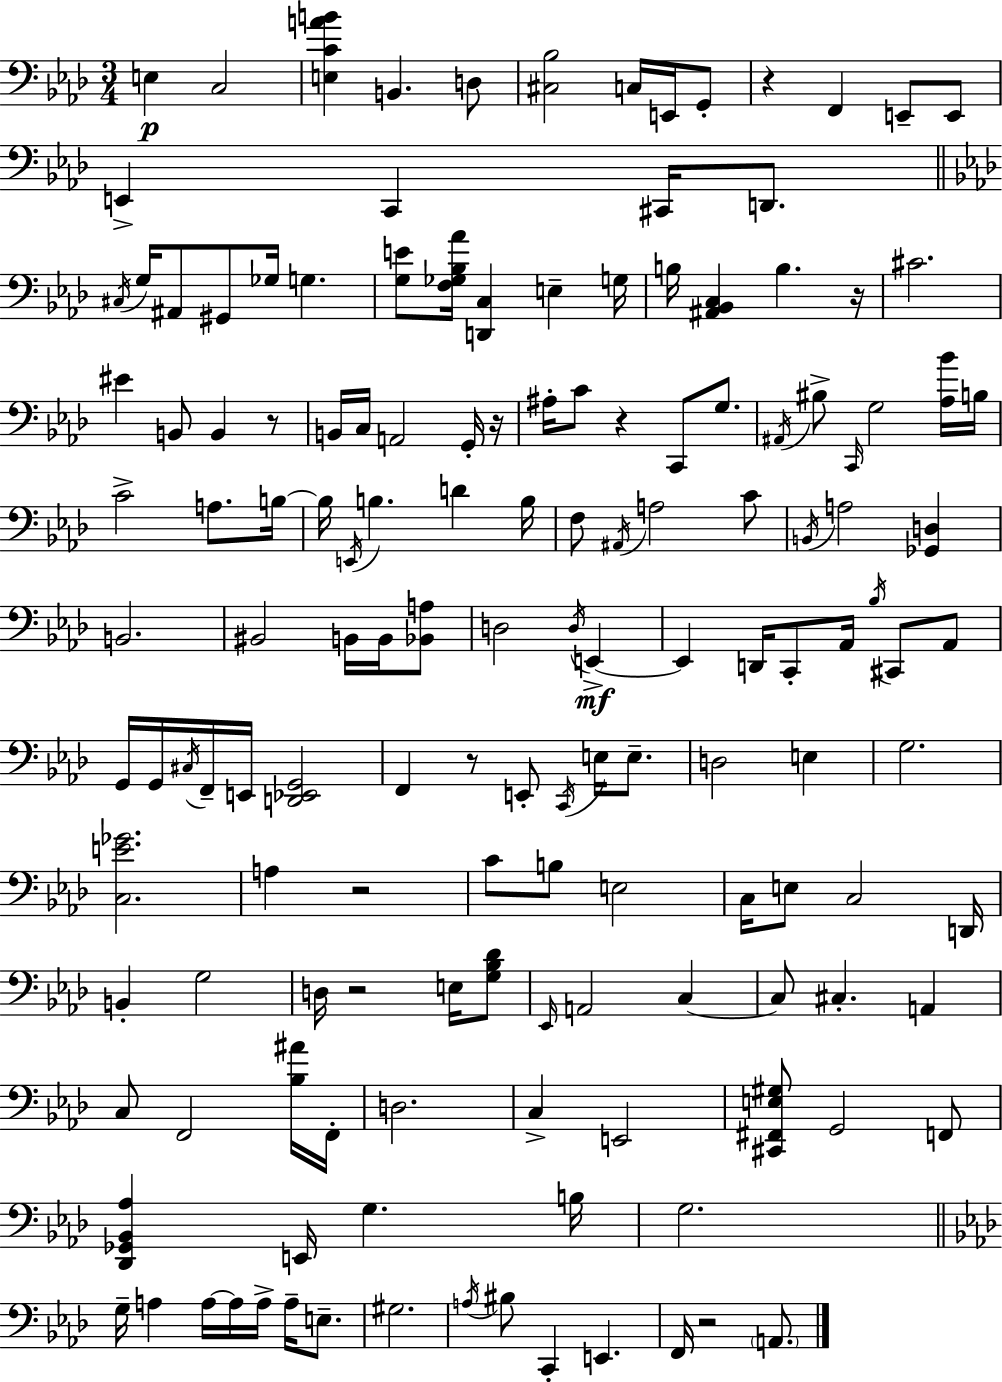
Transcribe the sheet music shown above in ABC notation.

X:1
T:
M:3/4
L:1/8
K:Fm clef=bass
!p!=E,2 C,4 | [=E,C=A=B]2 =B,,3 =D, | [^C,B,]4 =C,/2 =E,,/2 .G,, | z2 F,,2 !tenuto!=E,, =E,, |
!accent!=E,,2 C,,2 ^C,,/2 =D,,3/2 ||
K:Ab clef=bass
{/^C,/2} G,/2 ^A,, ^G,, _G,/2 =G,3 | [G,=E] [F,_G,B,A]/2 [=D,,C,]2 !tenuto!=E,2 =G,/2 | =B,/2 [^A,,_B,,C,]2 =B,3 z/2 | ^C6 |
^E2 =B,, =B,,2 z | =B,,/2 C,/2 =A,,4 .G,,/2 z/2 | .^A,/2 C z2 C,, G,3/2 | {/^A,,/2} !accent!^B, {C,,/2} G,4 [_A,_B]/2 =B,/2 |
!accent!C4 =A,3/2 =B,/2- | =B,/2 {/=E,,/2} =B,3 =D2 =B,/2 | F, {/^A,,/2} =A,4 C | {/=B,,/2} =A,4 [_G,,=D,]2 |
=B,,6 | ^B,,4 =B,,/2 =B,,/2 [_B,,=A,] | =D,4 {/=D,/2} !mf!!accent!=E,,2- | =E,,2 =D,,/2 .C,, A,,/2 {/B,/2} ^C,, A,, |
G,,/2 G,,/2 {/^C,/2} !tenuto!F,,/2 =E,,/2 [=D,,_E,,G,,]4 | F,,2 z .=E,, {/C,,/2} =E,/2 !tenuto!=E,3/2 | =D,4 =E,2 | G,6 |
[C,=E_G]6 | =A,2 z4 | C =B, =E,4 | C,/2 =E, C,4 =D,,/2 |
.=B,,2 G,4 | =D,/2 z4 =E,/2 [G,B,_D] | {E,,/2} =A,,4 C,2- | C, .^C,3 =A,,2 |
C, F,,4 [B,^A]/2 .F,,/2 | =D,6 | !accent!C,2 =E,,4 | [^C,,^F,,=E,^G,] =G,,4 =F,, |
[D,,_G,,B,,A,]2 =E,,/2 =G,3 =B,/2 | G,6 ||
K:Fm clef=bass
!tenuto!G,/2 =A,2 =A,/2- =A,/2 !accent!=A,/2 !tenuto!=A,/2 !tenuto!=E,3/2 | ^G,6 | {/=A,/2} ^B, .C,,2 =E,,3 | F,,/2 z4 =A,,3/2 |]